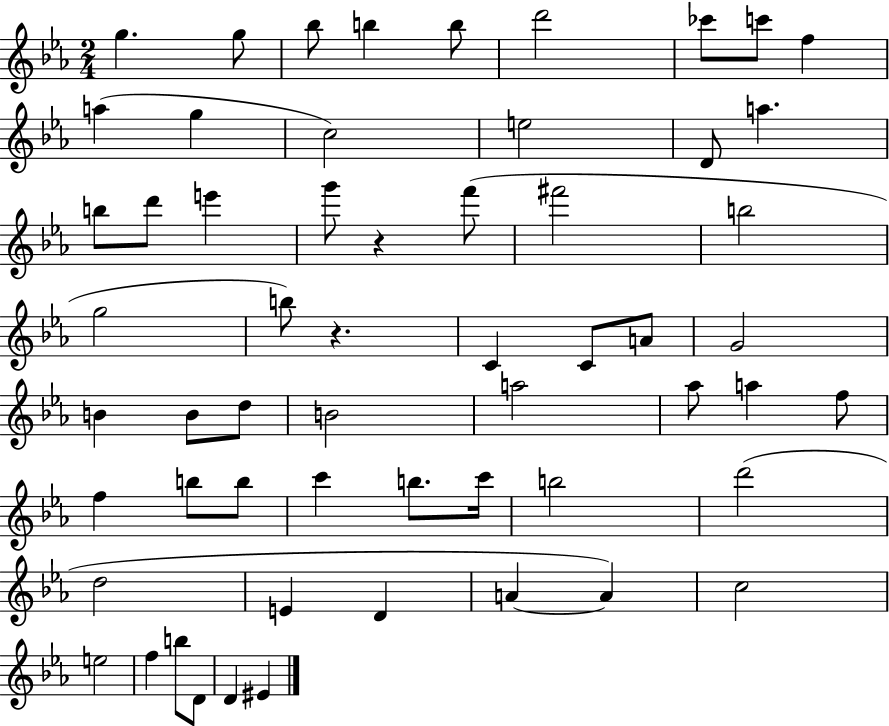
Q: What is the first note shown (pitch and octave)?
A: G5